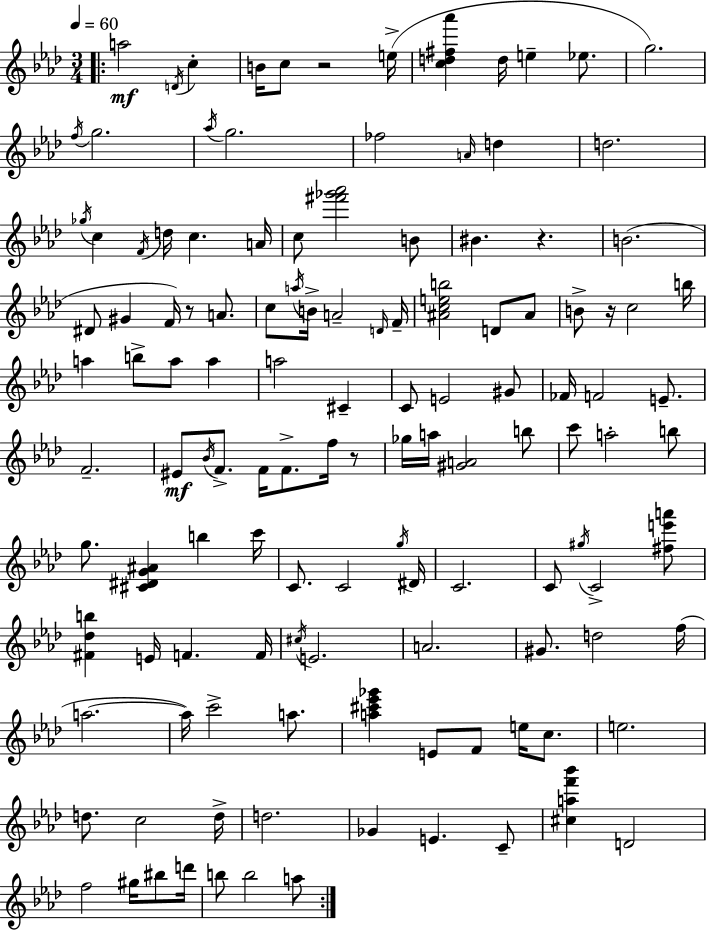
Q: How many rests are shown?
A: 5